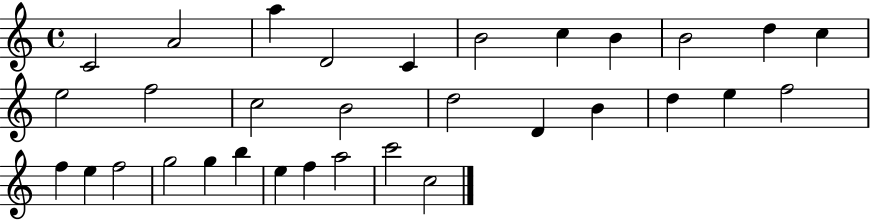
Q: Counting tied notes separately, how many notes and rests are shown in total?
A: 32